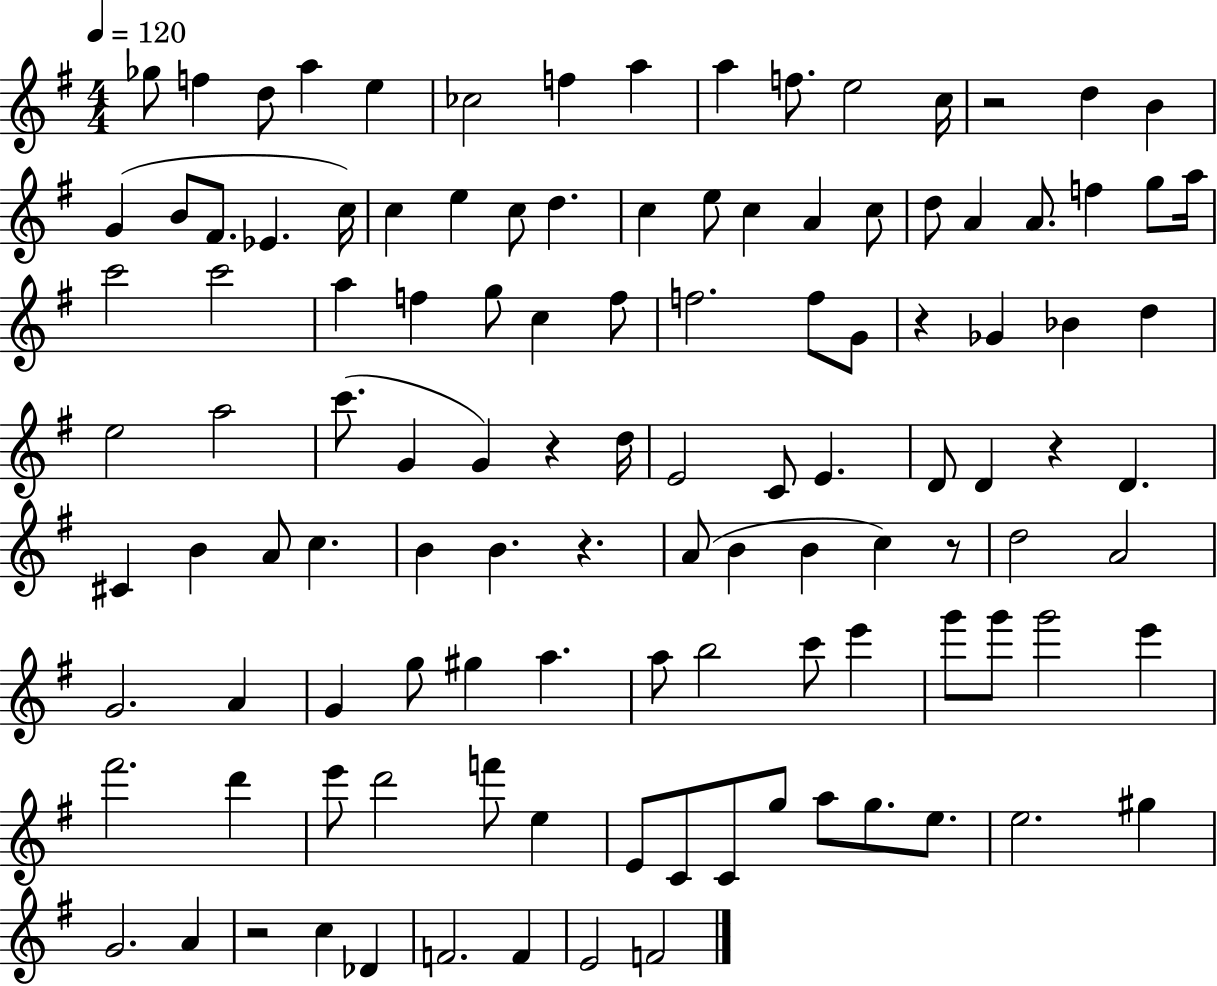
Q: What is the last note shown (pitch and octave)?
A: F4